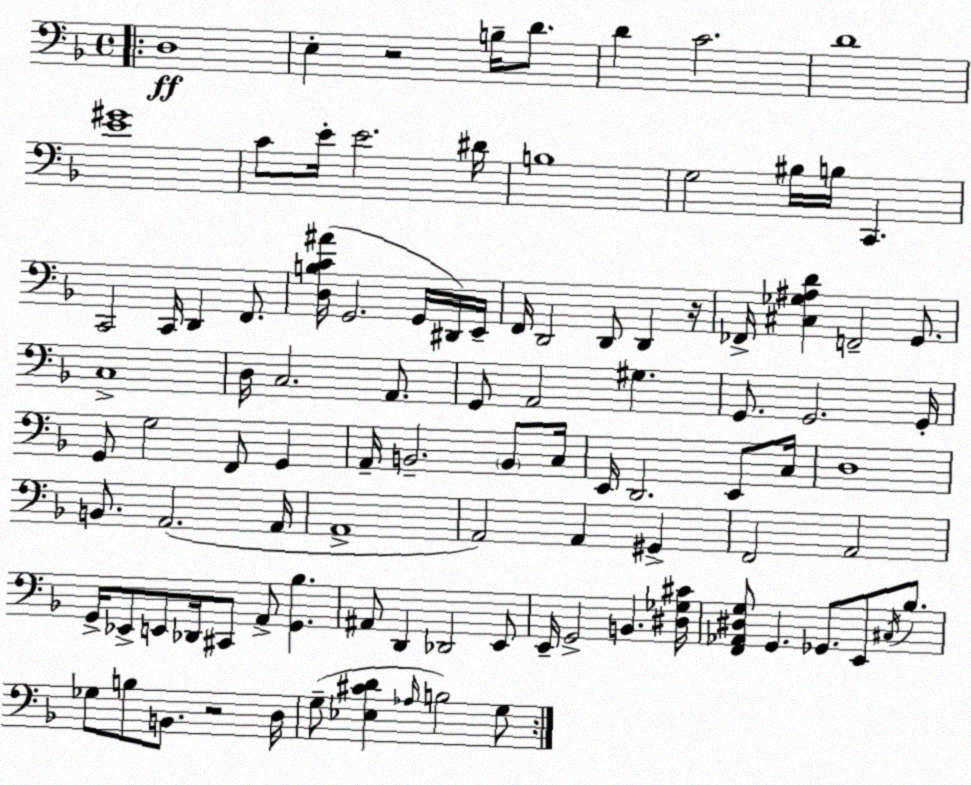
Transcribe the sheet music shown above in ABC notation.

X:1
T:
M:C
L:1/8
K:F clef=bass
|: !ff!D,8 | .E,2 z4 !tenuto!=B,/2 D3/2 | D2 C6 | D8 |
[E^G]8 | C .E/2 E6 ^D/2 | =B,8 | G,4 ^B,/2 =B,/2 C,,3 |
C,,4 C,,/2 D,,2 F,,3/2 | ([D,=B,C^A]/2 G,,6 G,,/2 ^D,,/2) !tenuto!E,,/2 | F,,/2 D,,4 D,, D,,2 z/2 | !accent!_F,,/2 [^C,_G,^A,D]2 !tenuto!=F,,4 =G,,3/2 |
!accent!C,8 | D,/2 C,6 A,,3/2 | G,, A,,4 ^G,3 | G,,3/2 G,,6 .G,,/2 |
G,, G,4 F,, G,,2 | !tenuto!A,,/2 !tenuto!=B,,6 =B,, C,/2 | E,,/2 D,,6 E,, C,/2 | D,8 |
=B,,3/2 (A,,6 A,,/2 | !accent!A,,8 | A,,4) A,,2 !accent!^G,,2 | F,,4 A,,4 |
!accent!G,,/2 !accent!_E,, =E,, _D,,/2 ^C,, !accent!A,, [G,,B,]3 | ^A,, D,,2 _D,,4 E,, | !tenuto!E,,/2 !accent!G,,4 =B,,3 [^D,_G,^C]/2 | [F,,_A,,^D,G,] G,,3 _G,,3/2 E,, {/^C,/2} B,3/2 |
_G, =B, =B,,3/2 z4 D,/2 | (!tenuto!G, [_E,^CD]2 {_A,/2} =B,4) G, :|